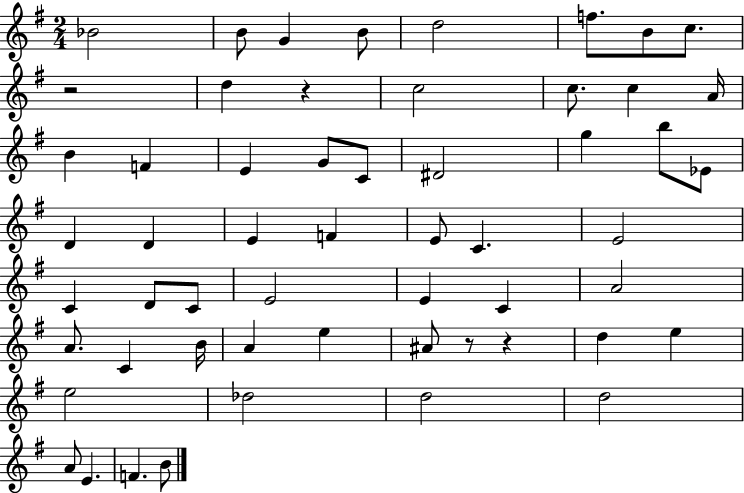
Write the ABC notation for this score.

X:1
T:
M:2/4
L:1/8
K:G
_B4 | B G2 B | d4 | =f3/2 B c3/2 |
z4 | d2 z2 | c4 | c3/2 c2 A/2 |
B2 =F2 | E2 G C | ^D4 | g2 b _E |
D2 D2 | E2 =F2 | E C3 | E4 |
C2 D C | E4 | E2 C2 | A4 |
A3/2 C2 B/2 | A2 e2 | ^A z z2 | d2 e2 |
e4 | _d4 | d4 | d4 |
A E3 | =F3 B |]